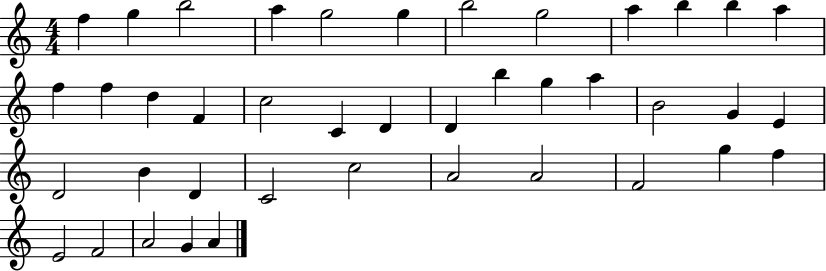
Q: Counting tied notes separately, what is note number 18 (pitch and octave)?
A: C4